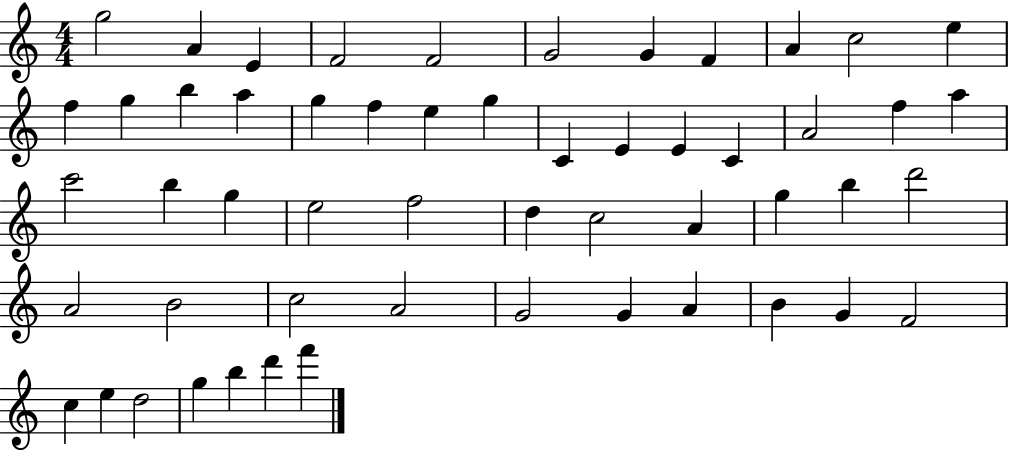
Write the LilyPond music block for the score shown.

{
  \clef treble
  \numericTimeSignature
  \time 4/4
  \key c \major
  g''2 a'4 e'4 | f'2 f'2 | g'2 g'4 f'4 | a'4 c''2 e''4 | \break f''4 g''4 b''4 a''4 | g''4 f''4 e''4 g''4 | c'4 e'4 e'4 c'4 | a'2 f''4 a''4 | \break c'''2 b''4 g''4 | e''2 f''2 | d''4 c''2 a'4 | g''4 b''4 d'''2 | \break a'2 b'2 | c''2 a'2 | g'2 g'4 a'4 | b'4 g'4 f'2 | \break c''4 e''4 d''2 | g''4 b''4 d'''4 f'''4 | \bar "|."
}